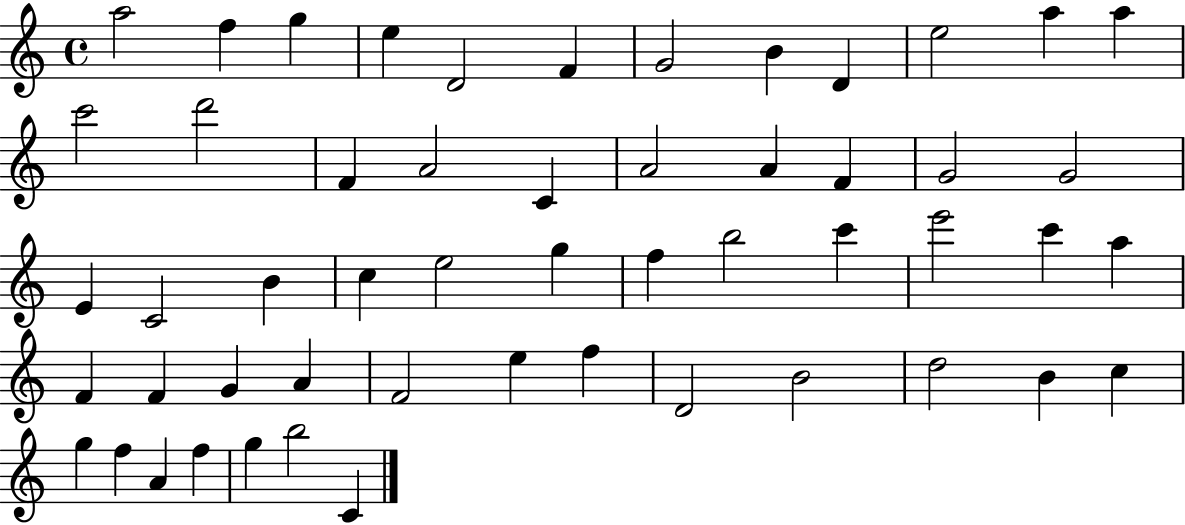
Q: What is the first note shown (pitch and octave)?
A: A5